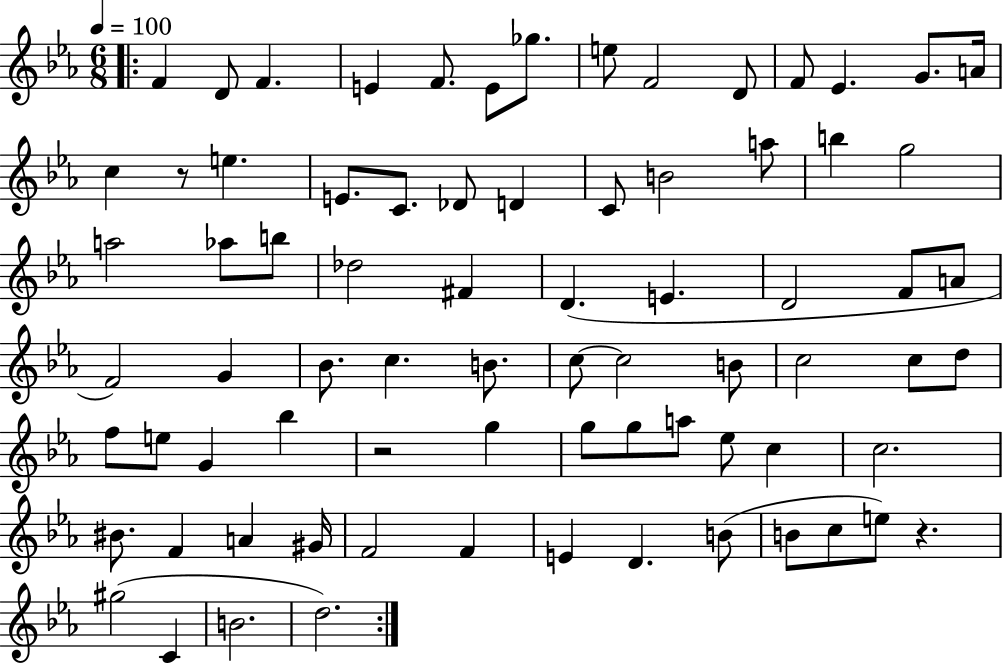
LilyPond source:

{
  \clef treble
  \numericTimeSignature
  \time 6/8
  \key ees \major
  \tempo 4 = 100
  \repeat volta 2 { \bar ".|:" f'4 d'8 f'4. | e'4 f'8. e'8 ges''8. | e''8 f'2 d'8 | f'8 ees'4. g'8. a'16 | \break c''4 r8 e''4. | e'8. c'8. des'8 d'4 | c'8 b'2 a''8 | b''4 g''2 | \break a''2 aes''8 b''8 | des''2 fis'4 | d'4.( e'4. | d'2 f'8 a'8 | \break f'2) g'4 | bes'8. c''4. b'8. | c''8~ c''2 b'8 | c''2 c''8 d''8 | \break f''8 e''8 g'4 bes''4 | r2 g''4 | g''8 g''8 a''8 ees''8 c''4 | c''2. | \break bis'8. f'4 a'4 gis'16 | f'2 f'4 | e'4 d'4. b'8( | b'8 c''8 e''8) r4. | \break gis''2( c'4 | b'2. | d''2.) | }
}